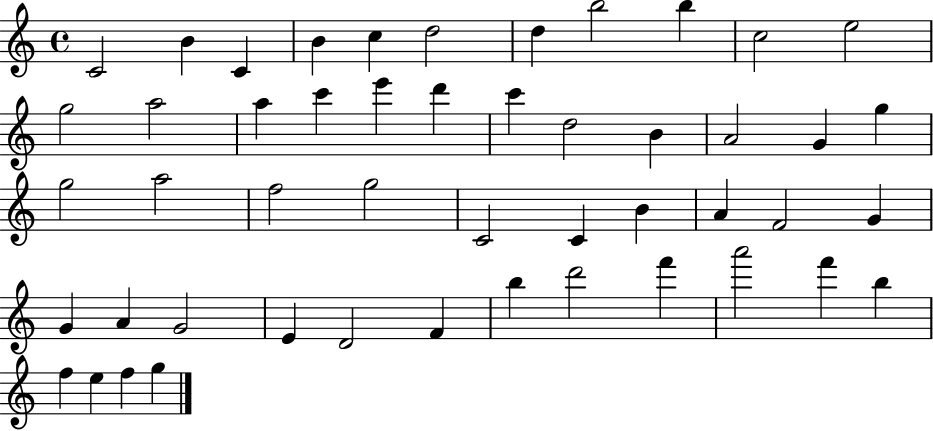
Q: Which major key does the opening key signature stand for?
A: C major